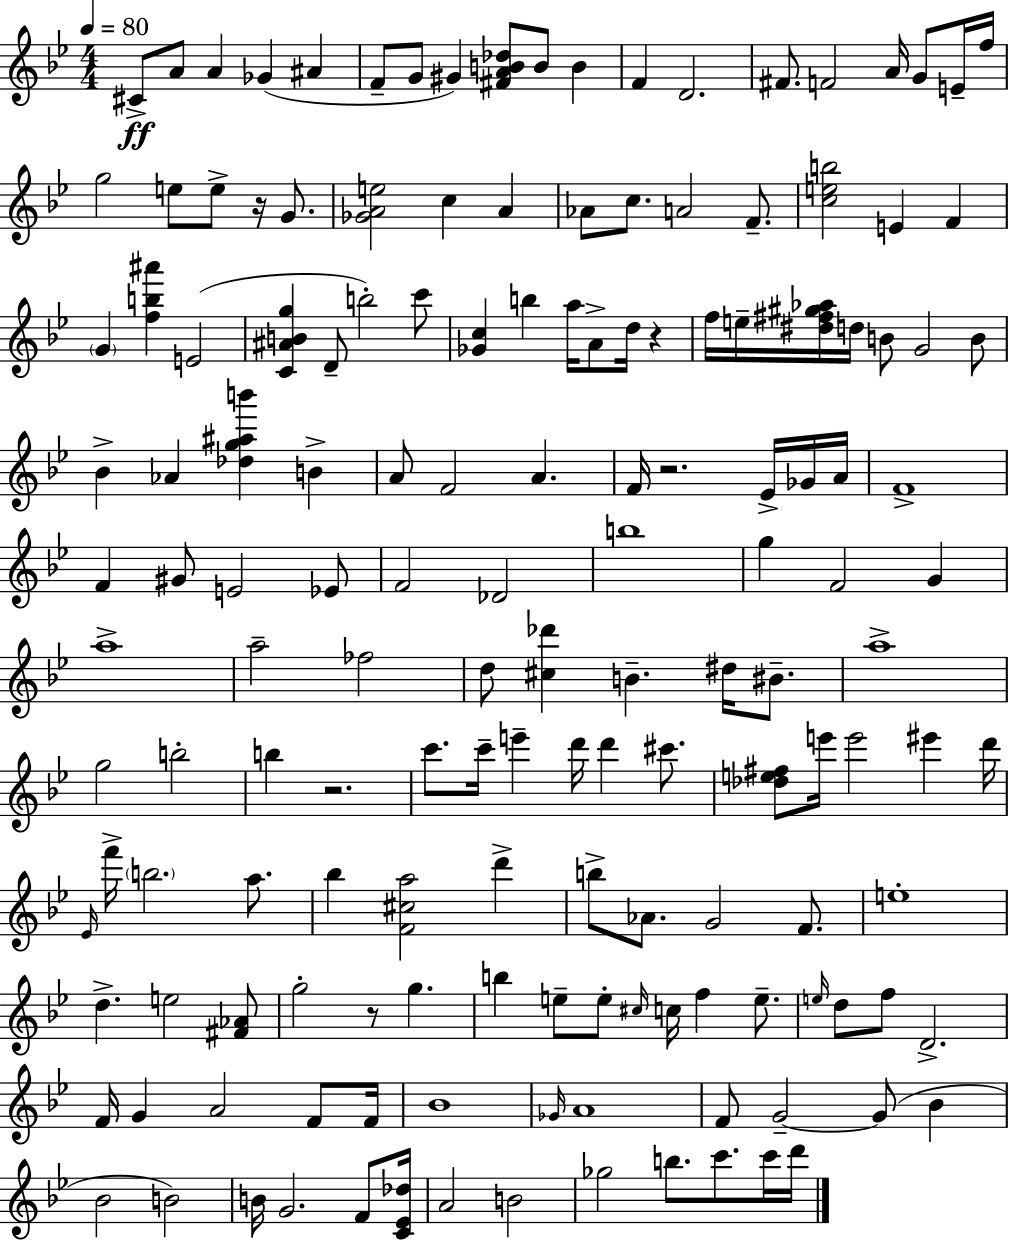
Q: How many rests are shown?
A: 5